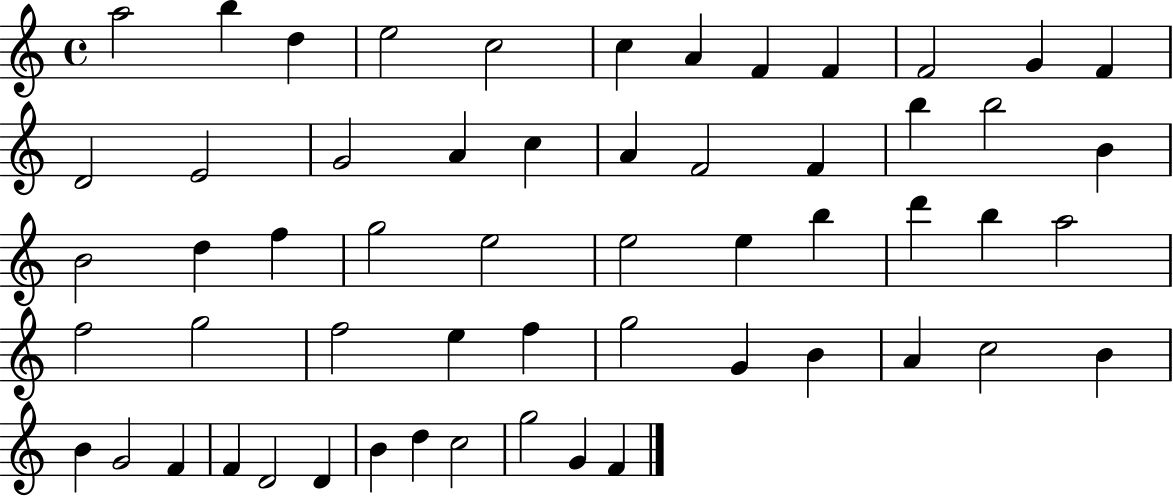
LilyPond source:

{
  \clef treble
  \time 4/4
  \defaultTimeSignature
  \key c \major
  a''2 b''4 d''4 | e''2 c''2 | c''4 a'4 f'4 f'4 | f'2 g'4 f'4 | \break d'2 e'2 | g'2 a'4 c''4 | a'4 f'2 f'4 | b''4 b''2 b'4 | \break b'2 d''4 f''4 | g''2 e''2 | e''2 e''4 b''4 | d'''4 b''4 a''2 | \break f''2 g''2 | f''2 e''4 f''4 | g''2 g'4 b'4 | a'4 c''2 b'4 | \break b'4 g'2 f'4 | f'4 d'2 d'4 | b'4 d''4 c''2 | g''2 g'4 f'4 | \break \bar "|."
}